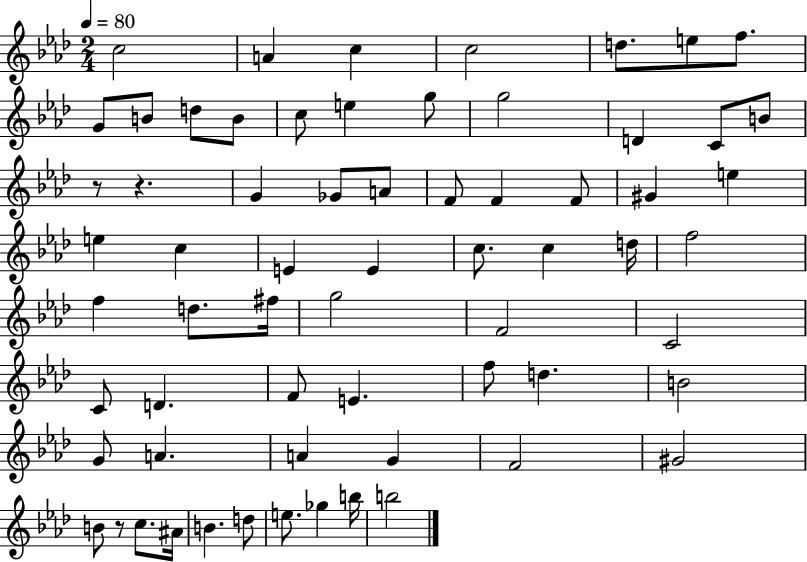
C5/h A4/q C5/q C5/h D5/e. E5/e F5/e. G4/e B4/e D5/e B4/e C5/e E5/q G5/e G5/h D4/q C4/e B4/e R/e R/q. G4/q Gb4/e A4/e F4/e F4/q F4/e G#4/q E5/q E5/q C5/q E4/q E4/q C5/e. C5/q D5/s F5/h F5/q D5/e. F#5/s G5/h F4/h C4/h C4/e D4/q. F4/e E4/q. F5/e D5/q. B4/h G4/e A4/q. A4/q G4/q F4/h G#4/h B4/e R/e C5/e. A#4/s B4/q. D5/e E5/e. Gb5/q B5/s B5/h